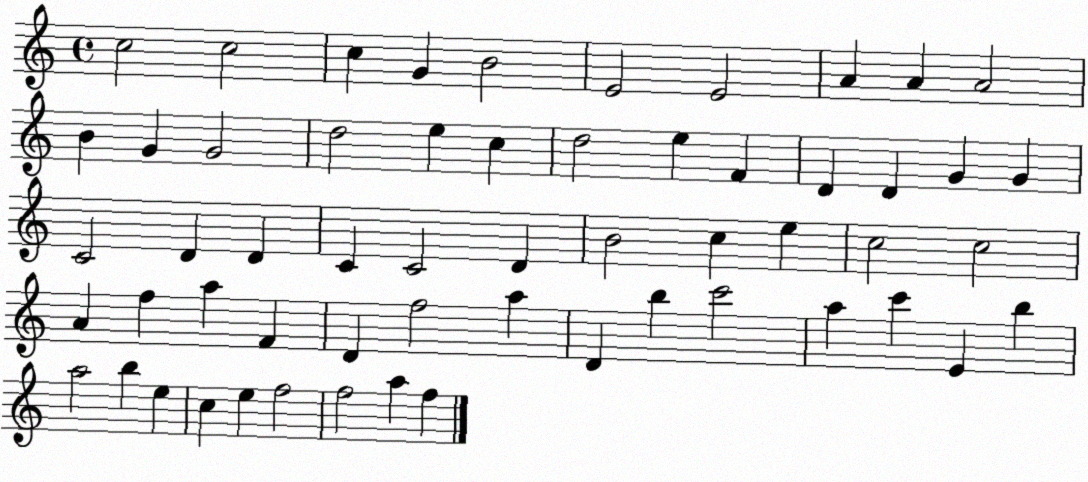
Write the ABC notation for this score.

X:1
T:
M:C
L:1/8
K:C
c4 c4 | c2 G2 B4 | E4 E4 | A2 A2 A4 |
B2 G2 G4 | d4 e2 c2 | d4 e2 F2 | D2 D2 G2 G2 |
C4 D2 D2 | C2 C4 D2 | B4 c2 e2 | c4 c4 |
A2 f2 a2 F2 | D2 f4 a2 | D2 b2 c'4 | a2 c'2 E2 b2 |
a4 b2 e2 | c2 e2 f4 | f4 a2 f2 |]